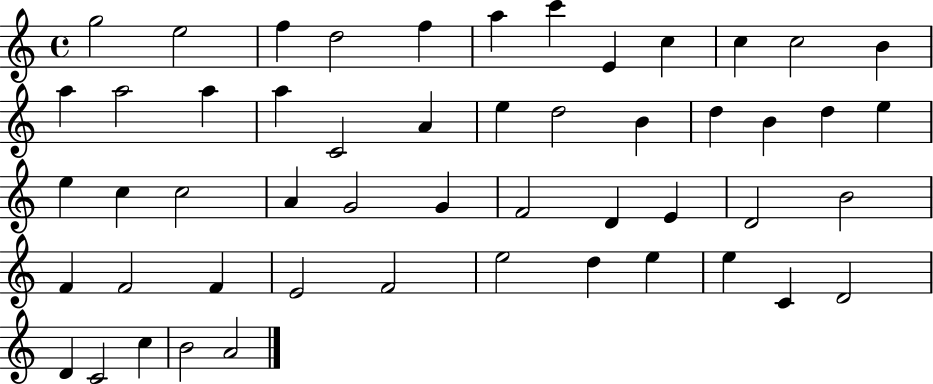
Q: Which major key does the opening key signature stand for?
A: C major